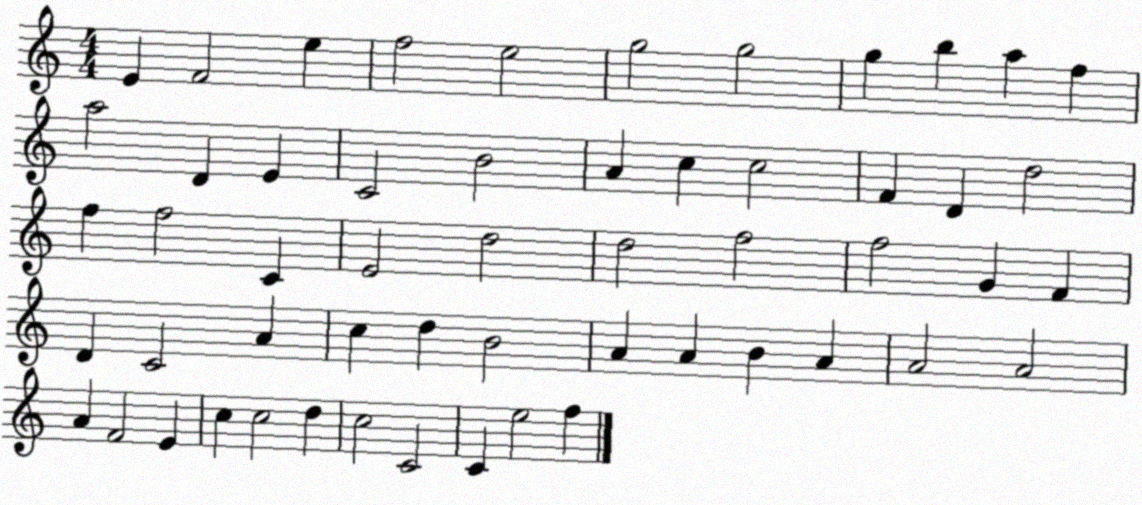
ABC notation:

X:1
T:
M:4/4
L:1/8
K:C
E2 F4 e2 | f4 e4 | g4 g4 | g2 b2 a2 f2 |
a4 D2 E2 | C4 B4 | A2 c2 c4 | F2 D2 d4 |
f2 f4 C2 | E4 d4 | d4 f4 | f4 G2 F2 |
D2 C4 A2 | c2 d2 B4 | A2 A2 B2 A2 | A4 A4 |
A2 F4 E2 | c2 c4 d2 | c4 C4 | C2 e4 f2 |]